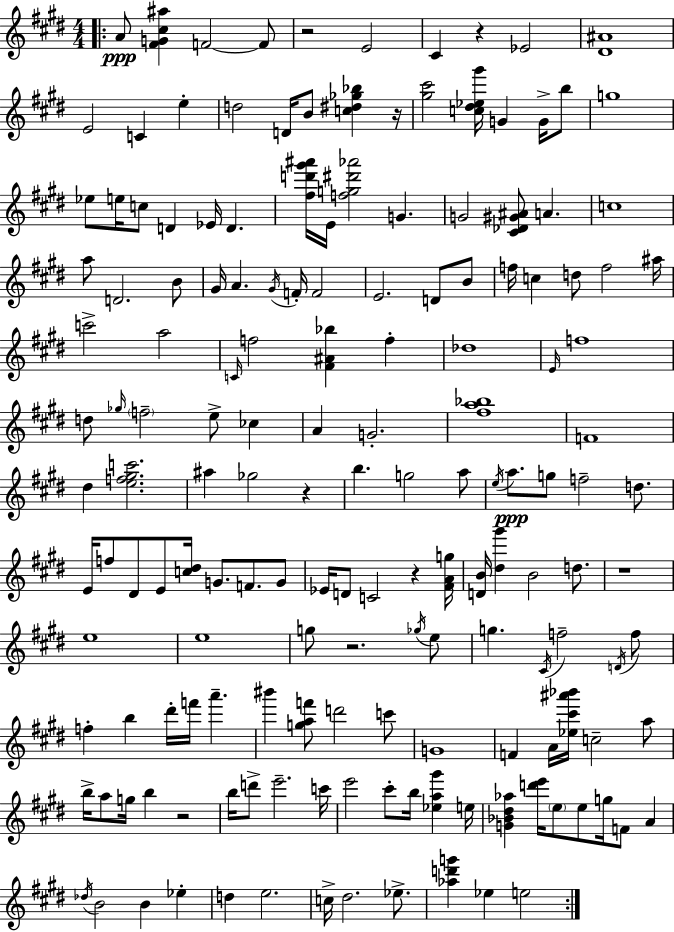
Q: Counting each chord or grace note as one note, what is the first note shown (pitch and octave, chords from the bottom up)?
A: A4